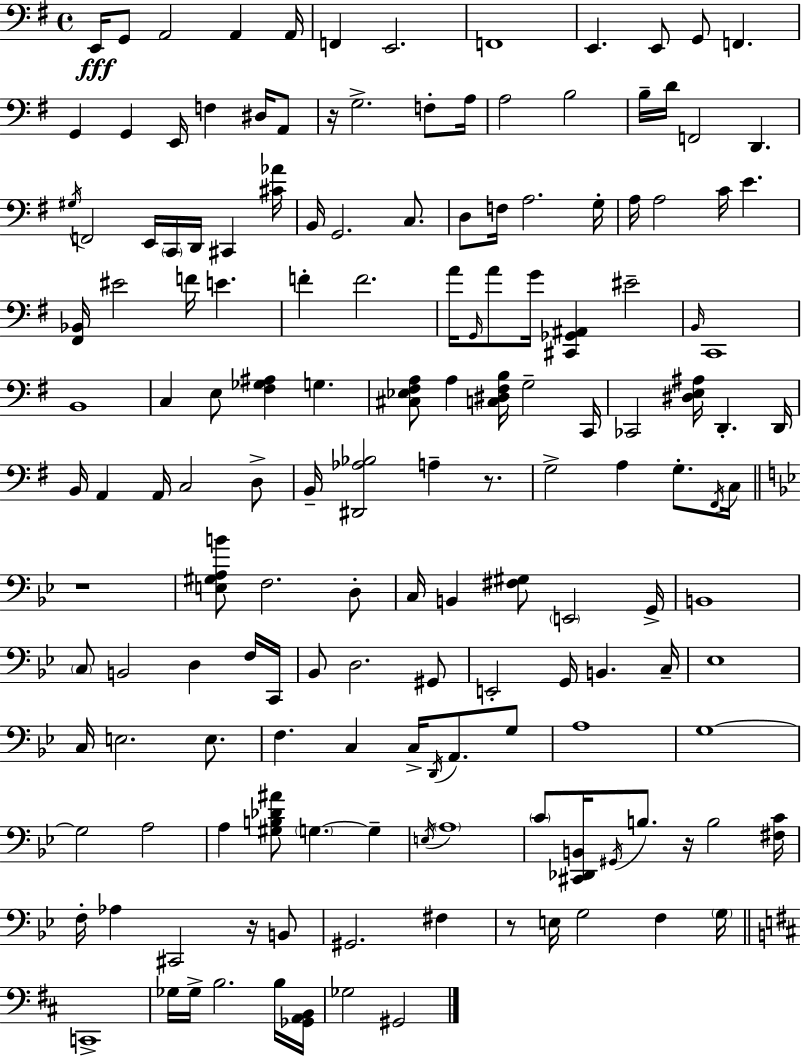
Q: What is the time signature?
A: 4/4